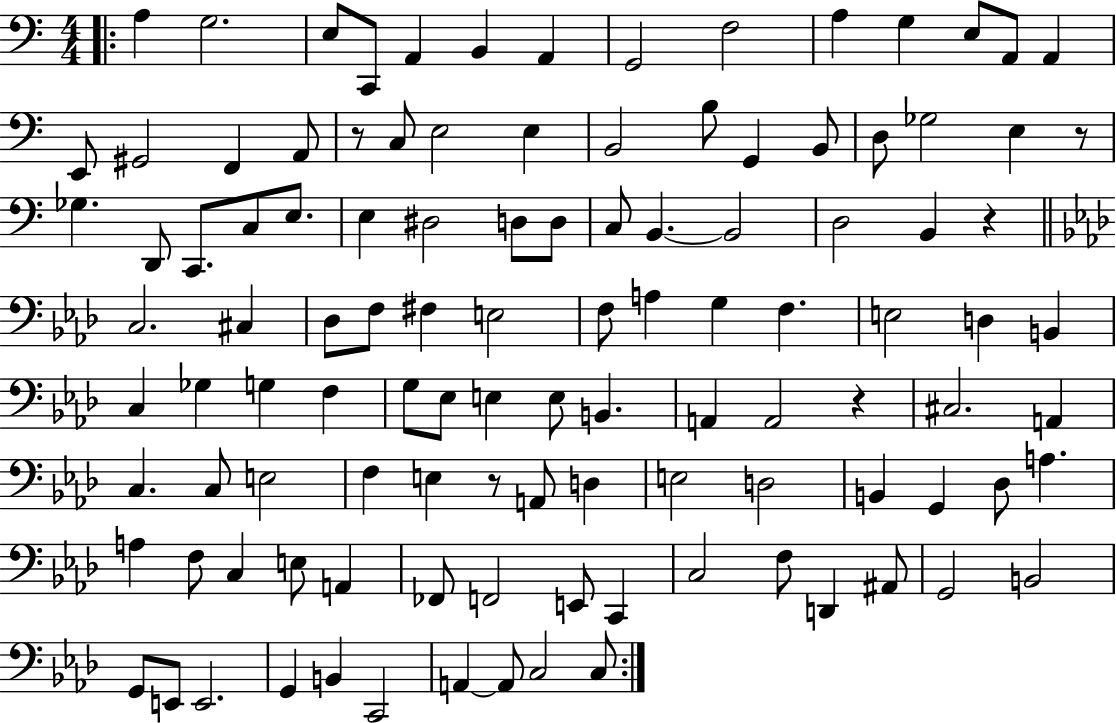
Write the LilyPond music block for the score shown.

{
  \clef bass
  \numericTimeSignature
  \time 4/4
  \key c \major
  \repeat volta 2 { \bar ".|:" a4 g2. | e8 c,8 a,4 b,4 a,4 | g,2 f2 | a4 g4 e8 a,8 a,4 | \break e,8 gis,2 f,4 a,8 | r8 c8 e2 e4 | b,2 b8 g,4 b,8 | d8 ges2 e4 r8 | \break ges4. d,8 c,8. c8 e8. | e4 dis2 d8 d8 | c8 b,4.~ b,2 | d2 b,4 r4 | \break \bar "||" \break \key f \minor c2. cis4 | des8 f8 fis4 e2 | f8 a4 g4 f4. | e2 d4 b,4 | \break c4 ges4 g4 f4 | g8 ees8 e4 e8 b,4. | a,4 a,2 r4 | cis2. a,4 | \break c4. c8 e2 | f4 e4 r8 a,8 d4 | e2 d2 | b,4 g,4 des8 a4. | \break a4 f8 c4 e8 a,4 | fes,8 f,2 e,8 c,4 | c2 f8 d,4 ais,8 | g,2 b,2 | \break g,8 e,8 e,2. | g,4 b,4 c,2 | a,4~ a,8 c2 c8 | }
}